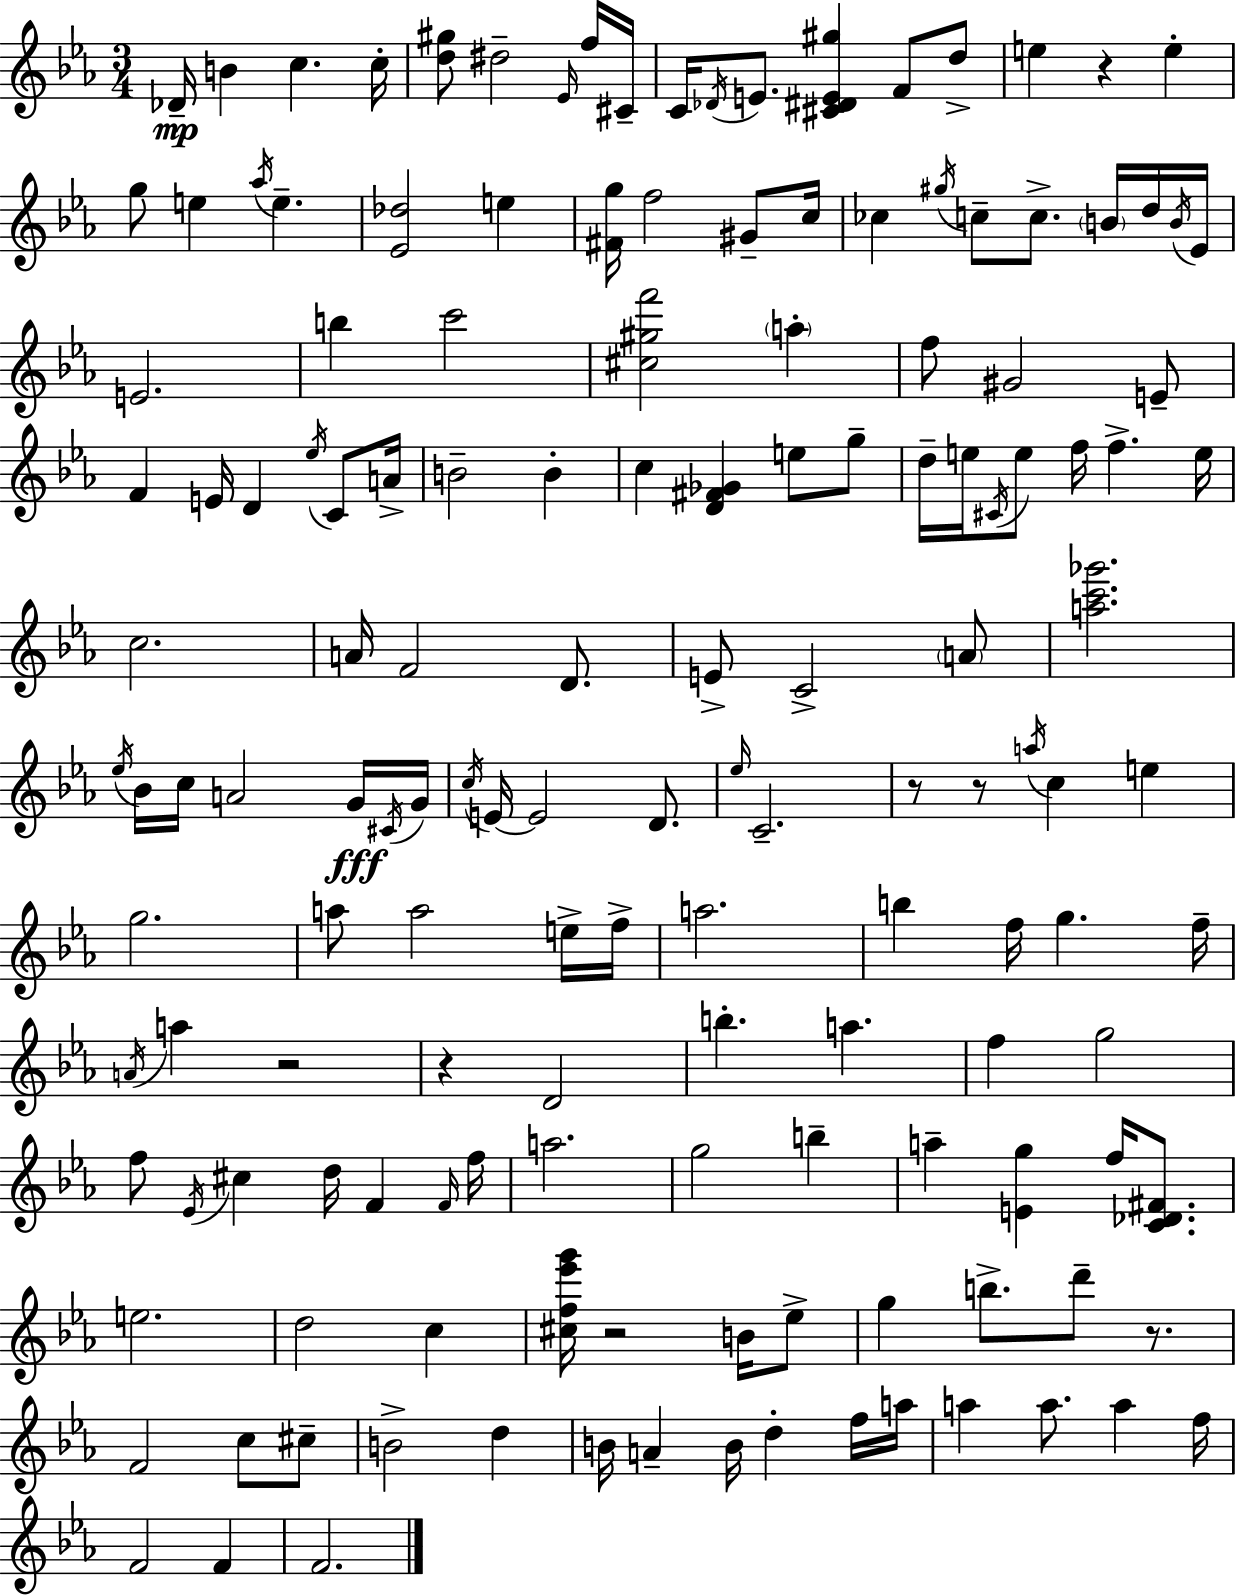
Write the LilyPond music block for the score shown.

{
  \clef treble
  \numericTimeSignature
  \time 3/4
  \key c \minor
  des'16--\mp b'4 c''4. c''16-. | <d'' gis''>8 dis''2-- \grace { ees'16 } f''16 cis'16-- | c'16 \acciaccatura { des'16 } e'8. <cis' dis' e' gis''>4 f'8 d''8-> | e''4 r4 e''4-. | \break g''8 e''4 \acciaccatura { aes''16 } e''4.-- | <ees' des''>2 e''4 | <fis' g''>16 f''2 gis'8-- c''16 | ces''4 \acciaccatura { gis''16 } c''8-- c''8.-> \parenthesize b'16 d''16 \acciaccatura { b'16 } ees'16 | \break e'2. | b''4 c'''2 | <cis'' gis'' f'''>2 \parenthesize a''4-. | f''8 gis'2 e'8-- | \break f'4 e'16 d'4 \acciaccatura { ees''16 } c'8 a'16-> | b'2-- b'4-. | c''4 <d' fis' ges'>4 e''8 g''8-- | d''16-- e''16 \acciaccatura { cis'16 } e''8 f''16 f''4.-> e''16 | \break c''2. | a'16 f'2 d'8. | e'8-> c'2-> \parenthesize a'8 | <a'' c''' ges'''>2. | \break \acciaccatura { ees''16 } bes'16 c''16 a'2 g'16\fff \acciaccatura { cis'16 } g'16 | \acciaccatura { c''16 } e'16~ e'2 d'8. | \grace { ees''16 } c'2.-- | r8 r8 \acciaccatura { a''16 } c''4 e''4 | \break g''2. | a''8 a''2 e''16-> f''16-> | a''2. | b''4 f''16 g''4. f''16-- | \break \acciaccatura { a'16 } a''4 r2 | r4 d'2 | b''4.-. a''4. | f''4 g''2 | \break f''8 \acciaccatura { ees'16 } cis''4 d''16 f'4 \grace { f'16 } f''16 | a''2. | g''2 b''4-- | a''4-- <e' g''>4 f''16 <c' des' fis'>8. | \break e''2. | d''2 c''4 | <cis'' f'' ees''' g'''>16 r2 b'16 ees''8-> | g''4 b''8.-> d'''8-- r8. | \break f'2 c''8 cis''8-- | b'2-> d''4 | b'16 a'4-- b'16 d''4-. f''16 a''16 | a''4 a''8. a''4 f''16 | \break f'2 f'4 | f'2. | \bar "|."
}